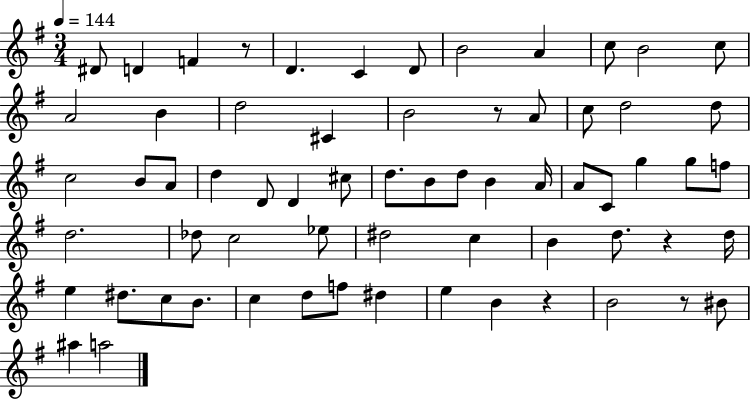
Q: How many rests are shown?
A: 5